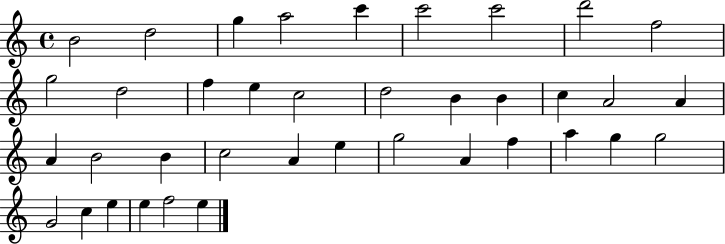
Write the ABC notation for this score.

X:1
T:
M:C
L:1/8
K:C
B4 d4 | g2 a4 c'2 | c'4 c'4 | d'4 f4 |
g4 d4 | f2 e2 c4 | d4 B2 B2 | c2 A4 A2 |
A2 B4 B2 | c4 A2 e2 | g4 A2 f2 | a2 g2 g4 |
G4 c2 e2 | e2 f4 e2 |]